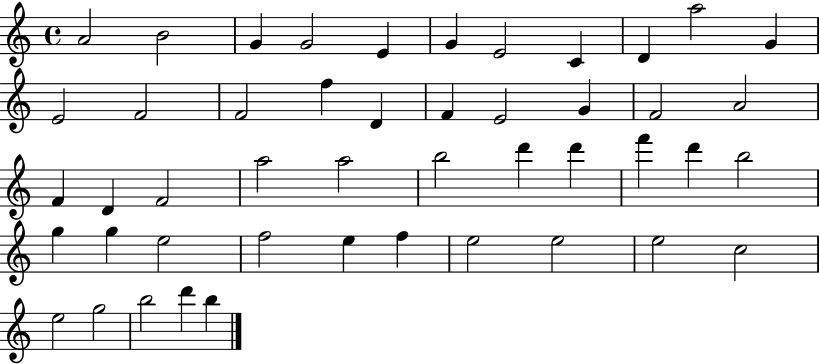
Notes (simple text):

A4/h B4/h G4/q G4/h E4/q G4/q E4/h C4/q D4/q A5/h G4/q E4/h F4/h F4/h F5/q D4/q F4/q E4/h G4/q F4/h A4/h F4/q D4/q F4/h A5/h A5/h B5/h D6/q D6/q F6/q D6/q B5/h G5/q G5/q E5/h F5/h E5/q F5/q E5/h E5/h E5/h C5/h E5/h G5/h B5/h D6/q B5/q